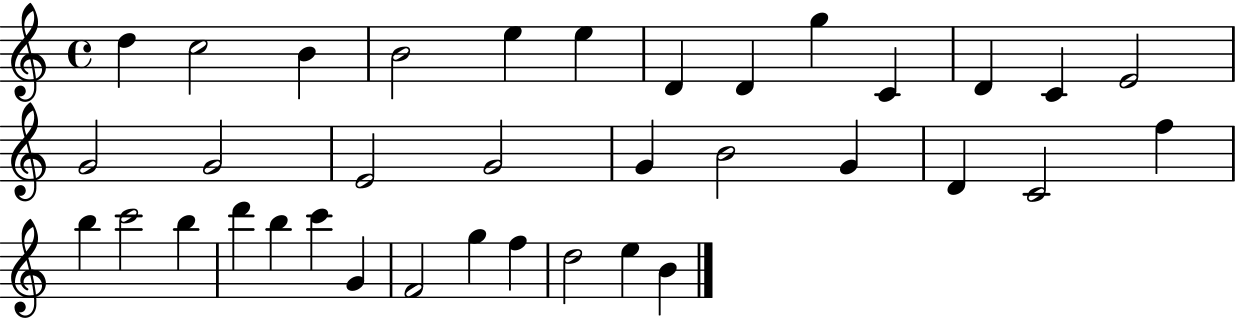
D5/q C5/h B4/q B4/h E5/q E5/q D4/q D4/q G5/q C4/q D4/q C4/q E4/h G4/h G4/h E4/h G4/h G4/q B4/h G4/q D4/q C4/h F5/q B5/q C6/h B5/q D6/q B5/q C6/q G4/q F4/h G5/q F5/q D5/h E5/q B4/q